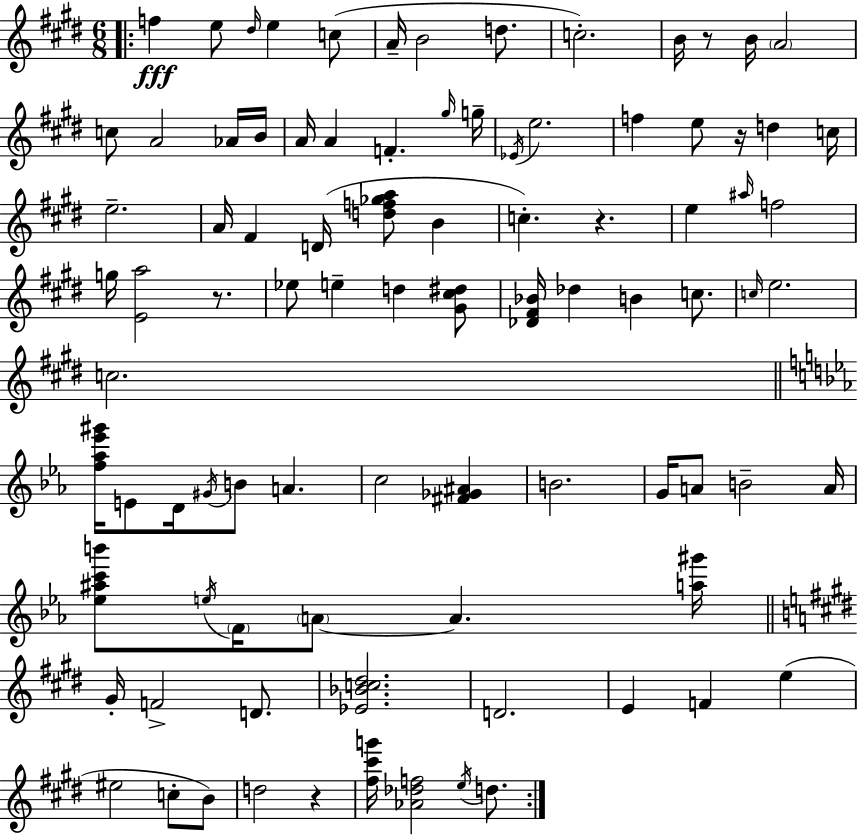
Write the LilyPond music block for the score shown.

{
  \clef treble
  \numericTimeSignature
  \time 6/8
  \key e \major
  \repeat volta 2 { \bar ".|:" f''4\fff e''8 \grace { dis''16 } e''4 c''8( | a'16-- b'2 d''8. | c''2.-.) | b'16 r8 b'16 \parenthesize a'2 | \break c''8 a'2 aes'16 b'16 | a'16 a'4 f'4.-. \grace { gis''16 } g''16-- | \acciaccatura { ees'16 } e''2. | f''4 e''8 r16 d''4 c''16 | \break e''2.-- | a'16 fis'4 d'16( <d'' f'' ges'' a''>8 b'4 | c''4.-.) r4. | e''4 \grace { ais''16 } f''2 | \break g''16 <e' a''>2 r8. | ees''8 e''4-- d''4 <gis' cis'' dis''>8 | <des' fis' bes'>16 des''4 b'4 c''8. | \grace { c''16 } e''2. | \break c''2. | \bar "||" \break \key ees \major <f'' aes'' ees''' gis'''>16 e'8 d'16 \acciaccatura { gis'16 } b'8 a'4. | c''2 <fis' ges' ais'>4 | b'2. | g'16 a'8 b'2-- a'16 | \break <ees'' ais'' c''' b'''>8 \acciaccatura { e''16 } \parenthesize f'16 \parenthesize a'8~ a'4. <a'' gis'''>16 | \bar "||" \break \key e \major gis'16-. f'2-> d'8. | <ees' bes' c'' dis''>2. | d'2. | e'4 f'4 e''4( | \break eis''2 c''8-. b'8) | d''2 r4 | <fis'' cis''' g'''>16 <aes' des'' f''>2 \acciaccatura { e''16 } d''8. | }
}